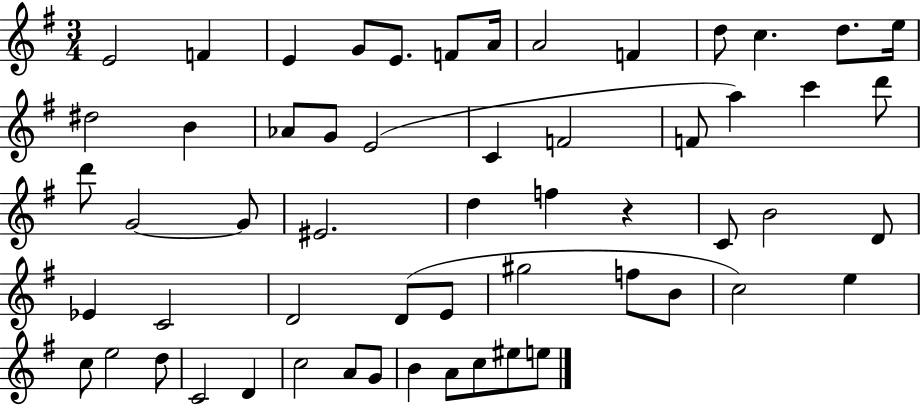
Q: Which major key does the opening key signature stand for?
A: G major